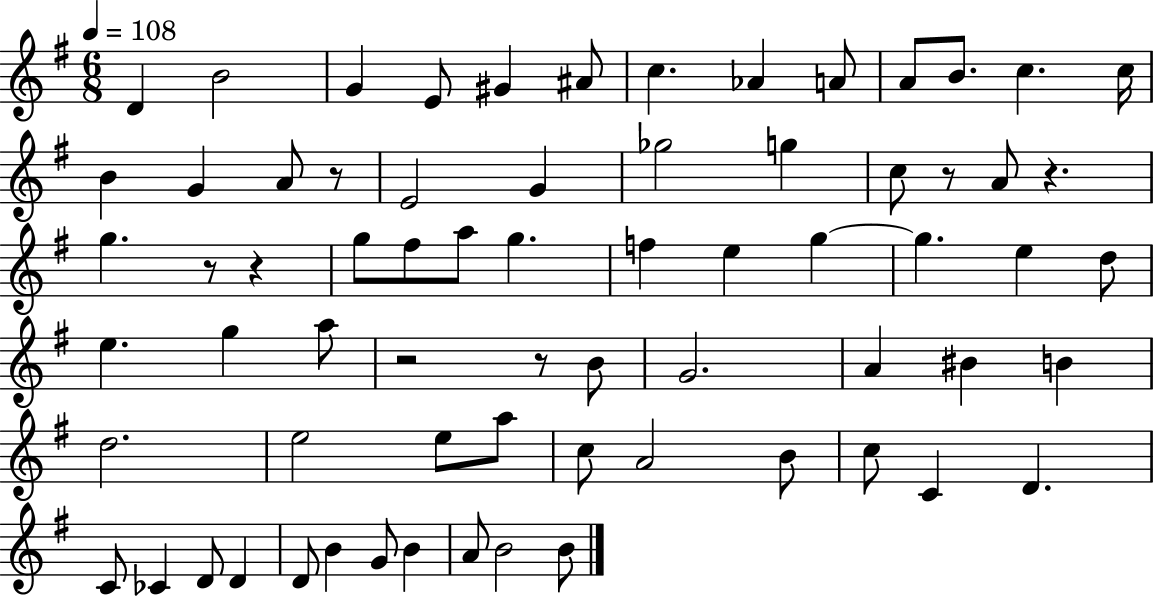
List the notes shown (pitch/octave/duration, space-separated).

D4/q B4/h G4/q E4/e G#4/q A#4/e C5/q. Ab4/q A4/e A4/e B4/e. C5/q. C5/s B4/q G4/q A4/e R/e E4/h G4/q Gb5/h G5/q C5/e R/e A4/e R/q. G5/q. R/e R/q G5/e F#5/e A5/e G5/q. F5/q E5/q G5/q G5/q. E5/q D5/e E5/q. G5/q A5/e R/h R/e B4/e G4/h. A4/q B#4/q B4/q D5/h. E5/h E5/e A5/e C5/e A4/h B4/e C5/e C4/q D4/q. C4/e Cb4/q D4/e D4/q D4/e B4/q G4/e B4/q A4/e B4/h B4/e